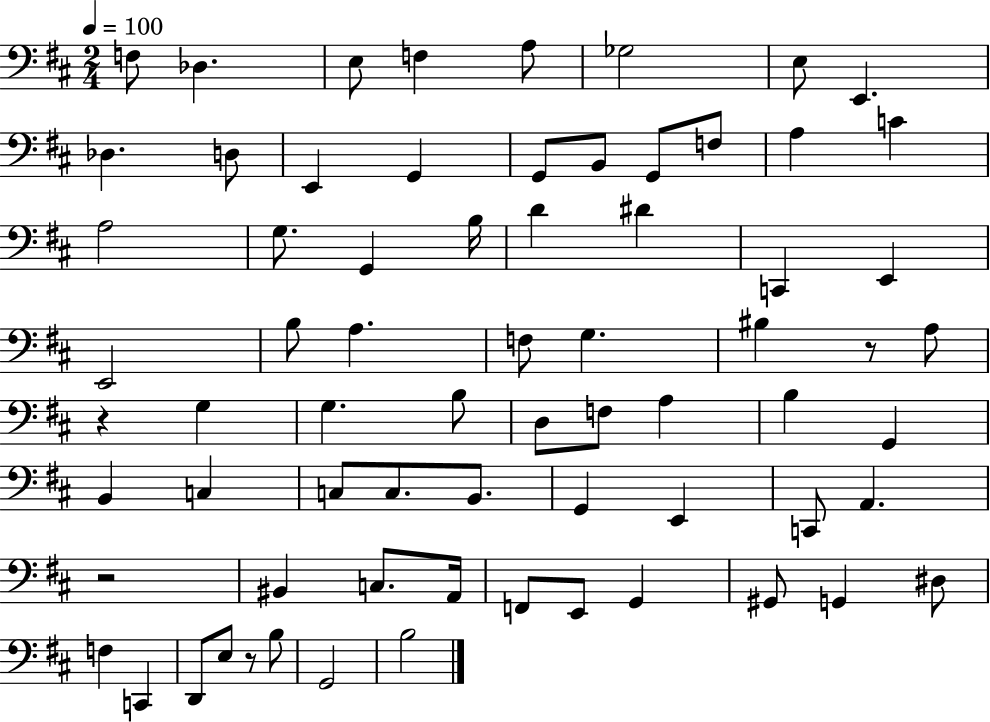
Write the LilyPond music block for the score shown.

{
  \clef bass
  \numericTimeSignature
  \time 2/4
  \key d \major
  \tempo 4 = 100
  f8 des4. | e8 f4 a8 | ges2 | e8 e,4. | \break des4. d8 | e,4 g,4 | g,8 b,8 g,8 f8 | a4 c'4 | \break a2 | g8. g,4 b16 | d'4 dis'4 | c,4 e,4 | \break e,2 | b8 a4. | f8 g4. | bis4 r8 a8 | \break r4 g4 | g4. b8 | d8 f8 a4 | b4 g,4 | \break b,4 c4 | c8 c8. b,8. | g,4 e,4 | c,8 a,4. | \break r2 | bis,4 c8. a,16 | f,8 e,8 g,4 | gis,8 g,4 dis8 | \break f4 c,4 | d,8 e8 r8 b8 | g,2 | b2 | \break \bar "|."
}